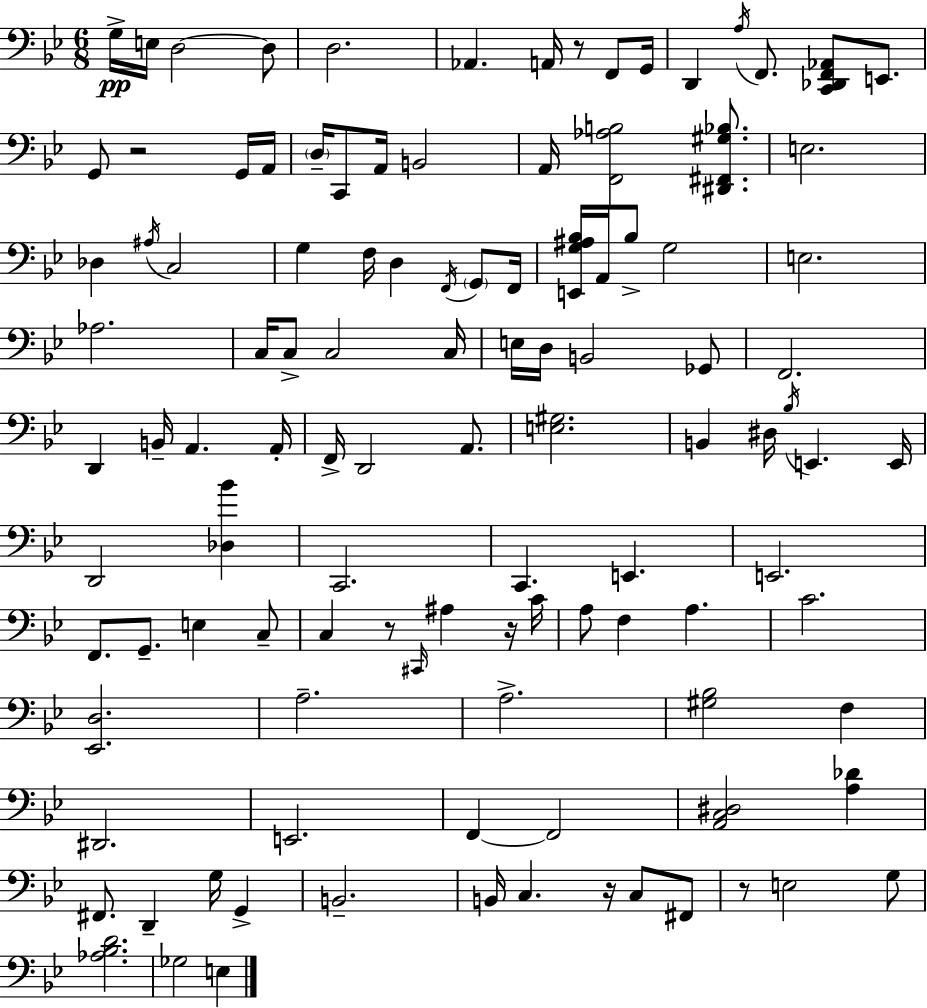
{
  \clef bass
  \numericTimeSignature
  \time 6/8
  \key bes \major
  g16->\pp e16 d2~ d8 | d2. | aes,4. a,16 r8 f,8 g,16 | d,4 \acciaccatura { a16 } f,8. <c, des, f, aes,>8 e,8. | \break g,8 r2 g,16 a,16 | \parenthesize d16-- c,8 a,16 b,2 | a,16 <f, aes b>2 <dis, fis, gis bes>8. | e2. | \break des4 \acciaccatura { ais16 } c2 | g4 f16 d4 \acciaccatura { f,16 } \parenthesize g,8 f,16 | <e, g ais bes>16 a,16 bes8-> g2 | e2. | \break aes2. | c16 c8-> c2 c16 | e16 d16 b,2 ges,8 | f,2. | \break d,4 b,16-- a,4. a,16-. | f,16-> d,2 a,8. | <e gis>2. | b,4 dis16 \acciaccatura { bes16 } e,4. e,16 | \break d,2 <des bes'>4 | c,2. | c,4. e,4. | e,2. | \break f,8. g,8.-- e4 c8-- | c4 r8 \grace { cis,16 } ais4 r16 c'16 | a8 f4 a4. | c'2. | \break <ees, d>2. | a2.-- | a2.-> | <gis bes>2 f4 | \break dis,2. | e,2. | f,4~ f,2 | <a, c dis>2 <a des'>4 | \break fis,8. d,4-- g16 g,4-> | b,2.-- | b,16 c4. r16 c8 fis,8 | r8 e2 g8 | \break <aes bes d'>2. | ges2 e4 | \bar "|."
}